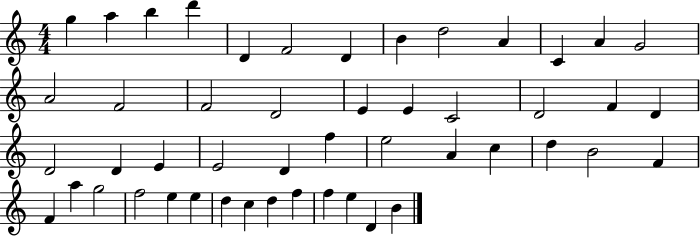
X:1
T:
M:4/4
L:1/8
K:C
g2 a2 b2 d'2 | D2 F4 D2 | B2 d4 A2 | C2 A2 G4 |
A4 F4 | F4 D4 | E2 E2 C4 | D4 F2 D2 |
D4 D2 E2 | E4 D2 f2 | e4 A2 c2 | d2 B4 F2 |
F2 a2 g4 | f4 e2 e2 | d2 c2 d2 f2 | f2 e2 D2 B2 |]